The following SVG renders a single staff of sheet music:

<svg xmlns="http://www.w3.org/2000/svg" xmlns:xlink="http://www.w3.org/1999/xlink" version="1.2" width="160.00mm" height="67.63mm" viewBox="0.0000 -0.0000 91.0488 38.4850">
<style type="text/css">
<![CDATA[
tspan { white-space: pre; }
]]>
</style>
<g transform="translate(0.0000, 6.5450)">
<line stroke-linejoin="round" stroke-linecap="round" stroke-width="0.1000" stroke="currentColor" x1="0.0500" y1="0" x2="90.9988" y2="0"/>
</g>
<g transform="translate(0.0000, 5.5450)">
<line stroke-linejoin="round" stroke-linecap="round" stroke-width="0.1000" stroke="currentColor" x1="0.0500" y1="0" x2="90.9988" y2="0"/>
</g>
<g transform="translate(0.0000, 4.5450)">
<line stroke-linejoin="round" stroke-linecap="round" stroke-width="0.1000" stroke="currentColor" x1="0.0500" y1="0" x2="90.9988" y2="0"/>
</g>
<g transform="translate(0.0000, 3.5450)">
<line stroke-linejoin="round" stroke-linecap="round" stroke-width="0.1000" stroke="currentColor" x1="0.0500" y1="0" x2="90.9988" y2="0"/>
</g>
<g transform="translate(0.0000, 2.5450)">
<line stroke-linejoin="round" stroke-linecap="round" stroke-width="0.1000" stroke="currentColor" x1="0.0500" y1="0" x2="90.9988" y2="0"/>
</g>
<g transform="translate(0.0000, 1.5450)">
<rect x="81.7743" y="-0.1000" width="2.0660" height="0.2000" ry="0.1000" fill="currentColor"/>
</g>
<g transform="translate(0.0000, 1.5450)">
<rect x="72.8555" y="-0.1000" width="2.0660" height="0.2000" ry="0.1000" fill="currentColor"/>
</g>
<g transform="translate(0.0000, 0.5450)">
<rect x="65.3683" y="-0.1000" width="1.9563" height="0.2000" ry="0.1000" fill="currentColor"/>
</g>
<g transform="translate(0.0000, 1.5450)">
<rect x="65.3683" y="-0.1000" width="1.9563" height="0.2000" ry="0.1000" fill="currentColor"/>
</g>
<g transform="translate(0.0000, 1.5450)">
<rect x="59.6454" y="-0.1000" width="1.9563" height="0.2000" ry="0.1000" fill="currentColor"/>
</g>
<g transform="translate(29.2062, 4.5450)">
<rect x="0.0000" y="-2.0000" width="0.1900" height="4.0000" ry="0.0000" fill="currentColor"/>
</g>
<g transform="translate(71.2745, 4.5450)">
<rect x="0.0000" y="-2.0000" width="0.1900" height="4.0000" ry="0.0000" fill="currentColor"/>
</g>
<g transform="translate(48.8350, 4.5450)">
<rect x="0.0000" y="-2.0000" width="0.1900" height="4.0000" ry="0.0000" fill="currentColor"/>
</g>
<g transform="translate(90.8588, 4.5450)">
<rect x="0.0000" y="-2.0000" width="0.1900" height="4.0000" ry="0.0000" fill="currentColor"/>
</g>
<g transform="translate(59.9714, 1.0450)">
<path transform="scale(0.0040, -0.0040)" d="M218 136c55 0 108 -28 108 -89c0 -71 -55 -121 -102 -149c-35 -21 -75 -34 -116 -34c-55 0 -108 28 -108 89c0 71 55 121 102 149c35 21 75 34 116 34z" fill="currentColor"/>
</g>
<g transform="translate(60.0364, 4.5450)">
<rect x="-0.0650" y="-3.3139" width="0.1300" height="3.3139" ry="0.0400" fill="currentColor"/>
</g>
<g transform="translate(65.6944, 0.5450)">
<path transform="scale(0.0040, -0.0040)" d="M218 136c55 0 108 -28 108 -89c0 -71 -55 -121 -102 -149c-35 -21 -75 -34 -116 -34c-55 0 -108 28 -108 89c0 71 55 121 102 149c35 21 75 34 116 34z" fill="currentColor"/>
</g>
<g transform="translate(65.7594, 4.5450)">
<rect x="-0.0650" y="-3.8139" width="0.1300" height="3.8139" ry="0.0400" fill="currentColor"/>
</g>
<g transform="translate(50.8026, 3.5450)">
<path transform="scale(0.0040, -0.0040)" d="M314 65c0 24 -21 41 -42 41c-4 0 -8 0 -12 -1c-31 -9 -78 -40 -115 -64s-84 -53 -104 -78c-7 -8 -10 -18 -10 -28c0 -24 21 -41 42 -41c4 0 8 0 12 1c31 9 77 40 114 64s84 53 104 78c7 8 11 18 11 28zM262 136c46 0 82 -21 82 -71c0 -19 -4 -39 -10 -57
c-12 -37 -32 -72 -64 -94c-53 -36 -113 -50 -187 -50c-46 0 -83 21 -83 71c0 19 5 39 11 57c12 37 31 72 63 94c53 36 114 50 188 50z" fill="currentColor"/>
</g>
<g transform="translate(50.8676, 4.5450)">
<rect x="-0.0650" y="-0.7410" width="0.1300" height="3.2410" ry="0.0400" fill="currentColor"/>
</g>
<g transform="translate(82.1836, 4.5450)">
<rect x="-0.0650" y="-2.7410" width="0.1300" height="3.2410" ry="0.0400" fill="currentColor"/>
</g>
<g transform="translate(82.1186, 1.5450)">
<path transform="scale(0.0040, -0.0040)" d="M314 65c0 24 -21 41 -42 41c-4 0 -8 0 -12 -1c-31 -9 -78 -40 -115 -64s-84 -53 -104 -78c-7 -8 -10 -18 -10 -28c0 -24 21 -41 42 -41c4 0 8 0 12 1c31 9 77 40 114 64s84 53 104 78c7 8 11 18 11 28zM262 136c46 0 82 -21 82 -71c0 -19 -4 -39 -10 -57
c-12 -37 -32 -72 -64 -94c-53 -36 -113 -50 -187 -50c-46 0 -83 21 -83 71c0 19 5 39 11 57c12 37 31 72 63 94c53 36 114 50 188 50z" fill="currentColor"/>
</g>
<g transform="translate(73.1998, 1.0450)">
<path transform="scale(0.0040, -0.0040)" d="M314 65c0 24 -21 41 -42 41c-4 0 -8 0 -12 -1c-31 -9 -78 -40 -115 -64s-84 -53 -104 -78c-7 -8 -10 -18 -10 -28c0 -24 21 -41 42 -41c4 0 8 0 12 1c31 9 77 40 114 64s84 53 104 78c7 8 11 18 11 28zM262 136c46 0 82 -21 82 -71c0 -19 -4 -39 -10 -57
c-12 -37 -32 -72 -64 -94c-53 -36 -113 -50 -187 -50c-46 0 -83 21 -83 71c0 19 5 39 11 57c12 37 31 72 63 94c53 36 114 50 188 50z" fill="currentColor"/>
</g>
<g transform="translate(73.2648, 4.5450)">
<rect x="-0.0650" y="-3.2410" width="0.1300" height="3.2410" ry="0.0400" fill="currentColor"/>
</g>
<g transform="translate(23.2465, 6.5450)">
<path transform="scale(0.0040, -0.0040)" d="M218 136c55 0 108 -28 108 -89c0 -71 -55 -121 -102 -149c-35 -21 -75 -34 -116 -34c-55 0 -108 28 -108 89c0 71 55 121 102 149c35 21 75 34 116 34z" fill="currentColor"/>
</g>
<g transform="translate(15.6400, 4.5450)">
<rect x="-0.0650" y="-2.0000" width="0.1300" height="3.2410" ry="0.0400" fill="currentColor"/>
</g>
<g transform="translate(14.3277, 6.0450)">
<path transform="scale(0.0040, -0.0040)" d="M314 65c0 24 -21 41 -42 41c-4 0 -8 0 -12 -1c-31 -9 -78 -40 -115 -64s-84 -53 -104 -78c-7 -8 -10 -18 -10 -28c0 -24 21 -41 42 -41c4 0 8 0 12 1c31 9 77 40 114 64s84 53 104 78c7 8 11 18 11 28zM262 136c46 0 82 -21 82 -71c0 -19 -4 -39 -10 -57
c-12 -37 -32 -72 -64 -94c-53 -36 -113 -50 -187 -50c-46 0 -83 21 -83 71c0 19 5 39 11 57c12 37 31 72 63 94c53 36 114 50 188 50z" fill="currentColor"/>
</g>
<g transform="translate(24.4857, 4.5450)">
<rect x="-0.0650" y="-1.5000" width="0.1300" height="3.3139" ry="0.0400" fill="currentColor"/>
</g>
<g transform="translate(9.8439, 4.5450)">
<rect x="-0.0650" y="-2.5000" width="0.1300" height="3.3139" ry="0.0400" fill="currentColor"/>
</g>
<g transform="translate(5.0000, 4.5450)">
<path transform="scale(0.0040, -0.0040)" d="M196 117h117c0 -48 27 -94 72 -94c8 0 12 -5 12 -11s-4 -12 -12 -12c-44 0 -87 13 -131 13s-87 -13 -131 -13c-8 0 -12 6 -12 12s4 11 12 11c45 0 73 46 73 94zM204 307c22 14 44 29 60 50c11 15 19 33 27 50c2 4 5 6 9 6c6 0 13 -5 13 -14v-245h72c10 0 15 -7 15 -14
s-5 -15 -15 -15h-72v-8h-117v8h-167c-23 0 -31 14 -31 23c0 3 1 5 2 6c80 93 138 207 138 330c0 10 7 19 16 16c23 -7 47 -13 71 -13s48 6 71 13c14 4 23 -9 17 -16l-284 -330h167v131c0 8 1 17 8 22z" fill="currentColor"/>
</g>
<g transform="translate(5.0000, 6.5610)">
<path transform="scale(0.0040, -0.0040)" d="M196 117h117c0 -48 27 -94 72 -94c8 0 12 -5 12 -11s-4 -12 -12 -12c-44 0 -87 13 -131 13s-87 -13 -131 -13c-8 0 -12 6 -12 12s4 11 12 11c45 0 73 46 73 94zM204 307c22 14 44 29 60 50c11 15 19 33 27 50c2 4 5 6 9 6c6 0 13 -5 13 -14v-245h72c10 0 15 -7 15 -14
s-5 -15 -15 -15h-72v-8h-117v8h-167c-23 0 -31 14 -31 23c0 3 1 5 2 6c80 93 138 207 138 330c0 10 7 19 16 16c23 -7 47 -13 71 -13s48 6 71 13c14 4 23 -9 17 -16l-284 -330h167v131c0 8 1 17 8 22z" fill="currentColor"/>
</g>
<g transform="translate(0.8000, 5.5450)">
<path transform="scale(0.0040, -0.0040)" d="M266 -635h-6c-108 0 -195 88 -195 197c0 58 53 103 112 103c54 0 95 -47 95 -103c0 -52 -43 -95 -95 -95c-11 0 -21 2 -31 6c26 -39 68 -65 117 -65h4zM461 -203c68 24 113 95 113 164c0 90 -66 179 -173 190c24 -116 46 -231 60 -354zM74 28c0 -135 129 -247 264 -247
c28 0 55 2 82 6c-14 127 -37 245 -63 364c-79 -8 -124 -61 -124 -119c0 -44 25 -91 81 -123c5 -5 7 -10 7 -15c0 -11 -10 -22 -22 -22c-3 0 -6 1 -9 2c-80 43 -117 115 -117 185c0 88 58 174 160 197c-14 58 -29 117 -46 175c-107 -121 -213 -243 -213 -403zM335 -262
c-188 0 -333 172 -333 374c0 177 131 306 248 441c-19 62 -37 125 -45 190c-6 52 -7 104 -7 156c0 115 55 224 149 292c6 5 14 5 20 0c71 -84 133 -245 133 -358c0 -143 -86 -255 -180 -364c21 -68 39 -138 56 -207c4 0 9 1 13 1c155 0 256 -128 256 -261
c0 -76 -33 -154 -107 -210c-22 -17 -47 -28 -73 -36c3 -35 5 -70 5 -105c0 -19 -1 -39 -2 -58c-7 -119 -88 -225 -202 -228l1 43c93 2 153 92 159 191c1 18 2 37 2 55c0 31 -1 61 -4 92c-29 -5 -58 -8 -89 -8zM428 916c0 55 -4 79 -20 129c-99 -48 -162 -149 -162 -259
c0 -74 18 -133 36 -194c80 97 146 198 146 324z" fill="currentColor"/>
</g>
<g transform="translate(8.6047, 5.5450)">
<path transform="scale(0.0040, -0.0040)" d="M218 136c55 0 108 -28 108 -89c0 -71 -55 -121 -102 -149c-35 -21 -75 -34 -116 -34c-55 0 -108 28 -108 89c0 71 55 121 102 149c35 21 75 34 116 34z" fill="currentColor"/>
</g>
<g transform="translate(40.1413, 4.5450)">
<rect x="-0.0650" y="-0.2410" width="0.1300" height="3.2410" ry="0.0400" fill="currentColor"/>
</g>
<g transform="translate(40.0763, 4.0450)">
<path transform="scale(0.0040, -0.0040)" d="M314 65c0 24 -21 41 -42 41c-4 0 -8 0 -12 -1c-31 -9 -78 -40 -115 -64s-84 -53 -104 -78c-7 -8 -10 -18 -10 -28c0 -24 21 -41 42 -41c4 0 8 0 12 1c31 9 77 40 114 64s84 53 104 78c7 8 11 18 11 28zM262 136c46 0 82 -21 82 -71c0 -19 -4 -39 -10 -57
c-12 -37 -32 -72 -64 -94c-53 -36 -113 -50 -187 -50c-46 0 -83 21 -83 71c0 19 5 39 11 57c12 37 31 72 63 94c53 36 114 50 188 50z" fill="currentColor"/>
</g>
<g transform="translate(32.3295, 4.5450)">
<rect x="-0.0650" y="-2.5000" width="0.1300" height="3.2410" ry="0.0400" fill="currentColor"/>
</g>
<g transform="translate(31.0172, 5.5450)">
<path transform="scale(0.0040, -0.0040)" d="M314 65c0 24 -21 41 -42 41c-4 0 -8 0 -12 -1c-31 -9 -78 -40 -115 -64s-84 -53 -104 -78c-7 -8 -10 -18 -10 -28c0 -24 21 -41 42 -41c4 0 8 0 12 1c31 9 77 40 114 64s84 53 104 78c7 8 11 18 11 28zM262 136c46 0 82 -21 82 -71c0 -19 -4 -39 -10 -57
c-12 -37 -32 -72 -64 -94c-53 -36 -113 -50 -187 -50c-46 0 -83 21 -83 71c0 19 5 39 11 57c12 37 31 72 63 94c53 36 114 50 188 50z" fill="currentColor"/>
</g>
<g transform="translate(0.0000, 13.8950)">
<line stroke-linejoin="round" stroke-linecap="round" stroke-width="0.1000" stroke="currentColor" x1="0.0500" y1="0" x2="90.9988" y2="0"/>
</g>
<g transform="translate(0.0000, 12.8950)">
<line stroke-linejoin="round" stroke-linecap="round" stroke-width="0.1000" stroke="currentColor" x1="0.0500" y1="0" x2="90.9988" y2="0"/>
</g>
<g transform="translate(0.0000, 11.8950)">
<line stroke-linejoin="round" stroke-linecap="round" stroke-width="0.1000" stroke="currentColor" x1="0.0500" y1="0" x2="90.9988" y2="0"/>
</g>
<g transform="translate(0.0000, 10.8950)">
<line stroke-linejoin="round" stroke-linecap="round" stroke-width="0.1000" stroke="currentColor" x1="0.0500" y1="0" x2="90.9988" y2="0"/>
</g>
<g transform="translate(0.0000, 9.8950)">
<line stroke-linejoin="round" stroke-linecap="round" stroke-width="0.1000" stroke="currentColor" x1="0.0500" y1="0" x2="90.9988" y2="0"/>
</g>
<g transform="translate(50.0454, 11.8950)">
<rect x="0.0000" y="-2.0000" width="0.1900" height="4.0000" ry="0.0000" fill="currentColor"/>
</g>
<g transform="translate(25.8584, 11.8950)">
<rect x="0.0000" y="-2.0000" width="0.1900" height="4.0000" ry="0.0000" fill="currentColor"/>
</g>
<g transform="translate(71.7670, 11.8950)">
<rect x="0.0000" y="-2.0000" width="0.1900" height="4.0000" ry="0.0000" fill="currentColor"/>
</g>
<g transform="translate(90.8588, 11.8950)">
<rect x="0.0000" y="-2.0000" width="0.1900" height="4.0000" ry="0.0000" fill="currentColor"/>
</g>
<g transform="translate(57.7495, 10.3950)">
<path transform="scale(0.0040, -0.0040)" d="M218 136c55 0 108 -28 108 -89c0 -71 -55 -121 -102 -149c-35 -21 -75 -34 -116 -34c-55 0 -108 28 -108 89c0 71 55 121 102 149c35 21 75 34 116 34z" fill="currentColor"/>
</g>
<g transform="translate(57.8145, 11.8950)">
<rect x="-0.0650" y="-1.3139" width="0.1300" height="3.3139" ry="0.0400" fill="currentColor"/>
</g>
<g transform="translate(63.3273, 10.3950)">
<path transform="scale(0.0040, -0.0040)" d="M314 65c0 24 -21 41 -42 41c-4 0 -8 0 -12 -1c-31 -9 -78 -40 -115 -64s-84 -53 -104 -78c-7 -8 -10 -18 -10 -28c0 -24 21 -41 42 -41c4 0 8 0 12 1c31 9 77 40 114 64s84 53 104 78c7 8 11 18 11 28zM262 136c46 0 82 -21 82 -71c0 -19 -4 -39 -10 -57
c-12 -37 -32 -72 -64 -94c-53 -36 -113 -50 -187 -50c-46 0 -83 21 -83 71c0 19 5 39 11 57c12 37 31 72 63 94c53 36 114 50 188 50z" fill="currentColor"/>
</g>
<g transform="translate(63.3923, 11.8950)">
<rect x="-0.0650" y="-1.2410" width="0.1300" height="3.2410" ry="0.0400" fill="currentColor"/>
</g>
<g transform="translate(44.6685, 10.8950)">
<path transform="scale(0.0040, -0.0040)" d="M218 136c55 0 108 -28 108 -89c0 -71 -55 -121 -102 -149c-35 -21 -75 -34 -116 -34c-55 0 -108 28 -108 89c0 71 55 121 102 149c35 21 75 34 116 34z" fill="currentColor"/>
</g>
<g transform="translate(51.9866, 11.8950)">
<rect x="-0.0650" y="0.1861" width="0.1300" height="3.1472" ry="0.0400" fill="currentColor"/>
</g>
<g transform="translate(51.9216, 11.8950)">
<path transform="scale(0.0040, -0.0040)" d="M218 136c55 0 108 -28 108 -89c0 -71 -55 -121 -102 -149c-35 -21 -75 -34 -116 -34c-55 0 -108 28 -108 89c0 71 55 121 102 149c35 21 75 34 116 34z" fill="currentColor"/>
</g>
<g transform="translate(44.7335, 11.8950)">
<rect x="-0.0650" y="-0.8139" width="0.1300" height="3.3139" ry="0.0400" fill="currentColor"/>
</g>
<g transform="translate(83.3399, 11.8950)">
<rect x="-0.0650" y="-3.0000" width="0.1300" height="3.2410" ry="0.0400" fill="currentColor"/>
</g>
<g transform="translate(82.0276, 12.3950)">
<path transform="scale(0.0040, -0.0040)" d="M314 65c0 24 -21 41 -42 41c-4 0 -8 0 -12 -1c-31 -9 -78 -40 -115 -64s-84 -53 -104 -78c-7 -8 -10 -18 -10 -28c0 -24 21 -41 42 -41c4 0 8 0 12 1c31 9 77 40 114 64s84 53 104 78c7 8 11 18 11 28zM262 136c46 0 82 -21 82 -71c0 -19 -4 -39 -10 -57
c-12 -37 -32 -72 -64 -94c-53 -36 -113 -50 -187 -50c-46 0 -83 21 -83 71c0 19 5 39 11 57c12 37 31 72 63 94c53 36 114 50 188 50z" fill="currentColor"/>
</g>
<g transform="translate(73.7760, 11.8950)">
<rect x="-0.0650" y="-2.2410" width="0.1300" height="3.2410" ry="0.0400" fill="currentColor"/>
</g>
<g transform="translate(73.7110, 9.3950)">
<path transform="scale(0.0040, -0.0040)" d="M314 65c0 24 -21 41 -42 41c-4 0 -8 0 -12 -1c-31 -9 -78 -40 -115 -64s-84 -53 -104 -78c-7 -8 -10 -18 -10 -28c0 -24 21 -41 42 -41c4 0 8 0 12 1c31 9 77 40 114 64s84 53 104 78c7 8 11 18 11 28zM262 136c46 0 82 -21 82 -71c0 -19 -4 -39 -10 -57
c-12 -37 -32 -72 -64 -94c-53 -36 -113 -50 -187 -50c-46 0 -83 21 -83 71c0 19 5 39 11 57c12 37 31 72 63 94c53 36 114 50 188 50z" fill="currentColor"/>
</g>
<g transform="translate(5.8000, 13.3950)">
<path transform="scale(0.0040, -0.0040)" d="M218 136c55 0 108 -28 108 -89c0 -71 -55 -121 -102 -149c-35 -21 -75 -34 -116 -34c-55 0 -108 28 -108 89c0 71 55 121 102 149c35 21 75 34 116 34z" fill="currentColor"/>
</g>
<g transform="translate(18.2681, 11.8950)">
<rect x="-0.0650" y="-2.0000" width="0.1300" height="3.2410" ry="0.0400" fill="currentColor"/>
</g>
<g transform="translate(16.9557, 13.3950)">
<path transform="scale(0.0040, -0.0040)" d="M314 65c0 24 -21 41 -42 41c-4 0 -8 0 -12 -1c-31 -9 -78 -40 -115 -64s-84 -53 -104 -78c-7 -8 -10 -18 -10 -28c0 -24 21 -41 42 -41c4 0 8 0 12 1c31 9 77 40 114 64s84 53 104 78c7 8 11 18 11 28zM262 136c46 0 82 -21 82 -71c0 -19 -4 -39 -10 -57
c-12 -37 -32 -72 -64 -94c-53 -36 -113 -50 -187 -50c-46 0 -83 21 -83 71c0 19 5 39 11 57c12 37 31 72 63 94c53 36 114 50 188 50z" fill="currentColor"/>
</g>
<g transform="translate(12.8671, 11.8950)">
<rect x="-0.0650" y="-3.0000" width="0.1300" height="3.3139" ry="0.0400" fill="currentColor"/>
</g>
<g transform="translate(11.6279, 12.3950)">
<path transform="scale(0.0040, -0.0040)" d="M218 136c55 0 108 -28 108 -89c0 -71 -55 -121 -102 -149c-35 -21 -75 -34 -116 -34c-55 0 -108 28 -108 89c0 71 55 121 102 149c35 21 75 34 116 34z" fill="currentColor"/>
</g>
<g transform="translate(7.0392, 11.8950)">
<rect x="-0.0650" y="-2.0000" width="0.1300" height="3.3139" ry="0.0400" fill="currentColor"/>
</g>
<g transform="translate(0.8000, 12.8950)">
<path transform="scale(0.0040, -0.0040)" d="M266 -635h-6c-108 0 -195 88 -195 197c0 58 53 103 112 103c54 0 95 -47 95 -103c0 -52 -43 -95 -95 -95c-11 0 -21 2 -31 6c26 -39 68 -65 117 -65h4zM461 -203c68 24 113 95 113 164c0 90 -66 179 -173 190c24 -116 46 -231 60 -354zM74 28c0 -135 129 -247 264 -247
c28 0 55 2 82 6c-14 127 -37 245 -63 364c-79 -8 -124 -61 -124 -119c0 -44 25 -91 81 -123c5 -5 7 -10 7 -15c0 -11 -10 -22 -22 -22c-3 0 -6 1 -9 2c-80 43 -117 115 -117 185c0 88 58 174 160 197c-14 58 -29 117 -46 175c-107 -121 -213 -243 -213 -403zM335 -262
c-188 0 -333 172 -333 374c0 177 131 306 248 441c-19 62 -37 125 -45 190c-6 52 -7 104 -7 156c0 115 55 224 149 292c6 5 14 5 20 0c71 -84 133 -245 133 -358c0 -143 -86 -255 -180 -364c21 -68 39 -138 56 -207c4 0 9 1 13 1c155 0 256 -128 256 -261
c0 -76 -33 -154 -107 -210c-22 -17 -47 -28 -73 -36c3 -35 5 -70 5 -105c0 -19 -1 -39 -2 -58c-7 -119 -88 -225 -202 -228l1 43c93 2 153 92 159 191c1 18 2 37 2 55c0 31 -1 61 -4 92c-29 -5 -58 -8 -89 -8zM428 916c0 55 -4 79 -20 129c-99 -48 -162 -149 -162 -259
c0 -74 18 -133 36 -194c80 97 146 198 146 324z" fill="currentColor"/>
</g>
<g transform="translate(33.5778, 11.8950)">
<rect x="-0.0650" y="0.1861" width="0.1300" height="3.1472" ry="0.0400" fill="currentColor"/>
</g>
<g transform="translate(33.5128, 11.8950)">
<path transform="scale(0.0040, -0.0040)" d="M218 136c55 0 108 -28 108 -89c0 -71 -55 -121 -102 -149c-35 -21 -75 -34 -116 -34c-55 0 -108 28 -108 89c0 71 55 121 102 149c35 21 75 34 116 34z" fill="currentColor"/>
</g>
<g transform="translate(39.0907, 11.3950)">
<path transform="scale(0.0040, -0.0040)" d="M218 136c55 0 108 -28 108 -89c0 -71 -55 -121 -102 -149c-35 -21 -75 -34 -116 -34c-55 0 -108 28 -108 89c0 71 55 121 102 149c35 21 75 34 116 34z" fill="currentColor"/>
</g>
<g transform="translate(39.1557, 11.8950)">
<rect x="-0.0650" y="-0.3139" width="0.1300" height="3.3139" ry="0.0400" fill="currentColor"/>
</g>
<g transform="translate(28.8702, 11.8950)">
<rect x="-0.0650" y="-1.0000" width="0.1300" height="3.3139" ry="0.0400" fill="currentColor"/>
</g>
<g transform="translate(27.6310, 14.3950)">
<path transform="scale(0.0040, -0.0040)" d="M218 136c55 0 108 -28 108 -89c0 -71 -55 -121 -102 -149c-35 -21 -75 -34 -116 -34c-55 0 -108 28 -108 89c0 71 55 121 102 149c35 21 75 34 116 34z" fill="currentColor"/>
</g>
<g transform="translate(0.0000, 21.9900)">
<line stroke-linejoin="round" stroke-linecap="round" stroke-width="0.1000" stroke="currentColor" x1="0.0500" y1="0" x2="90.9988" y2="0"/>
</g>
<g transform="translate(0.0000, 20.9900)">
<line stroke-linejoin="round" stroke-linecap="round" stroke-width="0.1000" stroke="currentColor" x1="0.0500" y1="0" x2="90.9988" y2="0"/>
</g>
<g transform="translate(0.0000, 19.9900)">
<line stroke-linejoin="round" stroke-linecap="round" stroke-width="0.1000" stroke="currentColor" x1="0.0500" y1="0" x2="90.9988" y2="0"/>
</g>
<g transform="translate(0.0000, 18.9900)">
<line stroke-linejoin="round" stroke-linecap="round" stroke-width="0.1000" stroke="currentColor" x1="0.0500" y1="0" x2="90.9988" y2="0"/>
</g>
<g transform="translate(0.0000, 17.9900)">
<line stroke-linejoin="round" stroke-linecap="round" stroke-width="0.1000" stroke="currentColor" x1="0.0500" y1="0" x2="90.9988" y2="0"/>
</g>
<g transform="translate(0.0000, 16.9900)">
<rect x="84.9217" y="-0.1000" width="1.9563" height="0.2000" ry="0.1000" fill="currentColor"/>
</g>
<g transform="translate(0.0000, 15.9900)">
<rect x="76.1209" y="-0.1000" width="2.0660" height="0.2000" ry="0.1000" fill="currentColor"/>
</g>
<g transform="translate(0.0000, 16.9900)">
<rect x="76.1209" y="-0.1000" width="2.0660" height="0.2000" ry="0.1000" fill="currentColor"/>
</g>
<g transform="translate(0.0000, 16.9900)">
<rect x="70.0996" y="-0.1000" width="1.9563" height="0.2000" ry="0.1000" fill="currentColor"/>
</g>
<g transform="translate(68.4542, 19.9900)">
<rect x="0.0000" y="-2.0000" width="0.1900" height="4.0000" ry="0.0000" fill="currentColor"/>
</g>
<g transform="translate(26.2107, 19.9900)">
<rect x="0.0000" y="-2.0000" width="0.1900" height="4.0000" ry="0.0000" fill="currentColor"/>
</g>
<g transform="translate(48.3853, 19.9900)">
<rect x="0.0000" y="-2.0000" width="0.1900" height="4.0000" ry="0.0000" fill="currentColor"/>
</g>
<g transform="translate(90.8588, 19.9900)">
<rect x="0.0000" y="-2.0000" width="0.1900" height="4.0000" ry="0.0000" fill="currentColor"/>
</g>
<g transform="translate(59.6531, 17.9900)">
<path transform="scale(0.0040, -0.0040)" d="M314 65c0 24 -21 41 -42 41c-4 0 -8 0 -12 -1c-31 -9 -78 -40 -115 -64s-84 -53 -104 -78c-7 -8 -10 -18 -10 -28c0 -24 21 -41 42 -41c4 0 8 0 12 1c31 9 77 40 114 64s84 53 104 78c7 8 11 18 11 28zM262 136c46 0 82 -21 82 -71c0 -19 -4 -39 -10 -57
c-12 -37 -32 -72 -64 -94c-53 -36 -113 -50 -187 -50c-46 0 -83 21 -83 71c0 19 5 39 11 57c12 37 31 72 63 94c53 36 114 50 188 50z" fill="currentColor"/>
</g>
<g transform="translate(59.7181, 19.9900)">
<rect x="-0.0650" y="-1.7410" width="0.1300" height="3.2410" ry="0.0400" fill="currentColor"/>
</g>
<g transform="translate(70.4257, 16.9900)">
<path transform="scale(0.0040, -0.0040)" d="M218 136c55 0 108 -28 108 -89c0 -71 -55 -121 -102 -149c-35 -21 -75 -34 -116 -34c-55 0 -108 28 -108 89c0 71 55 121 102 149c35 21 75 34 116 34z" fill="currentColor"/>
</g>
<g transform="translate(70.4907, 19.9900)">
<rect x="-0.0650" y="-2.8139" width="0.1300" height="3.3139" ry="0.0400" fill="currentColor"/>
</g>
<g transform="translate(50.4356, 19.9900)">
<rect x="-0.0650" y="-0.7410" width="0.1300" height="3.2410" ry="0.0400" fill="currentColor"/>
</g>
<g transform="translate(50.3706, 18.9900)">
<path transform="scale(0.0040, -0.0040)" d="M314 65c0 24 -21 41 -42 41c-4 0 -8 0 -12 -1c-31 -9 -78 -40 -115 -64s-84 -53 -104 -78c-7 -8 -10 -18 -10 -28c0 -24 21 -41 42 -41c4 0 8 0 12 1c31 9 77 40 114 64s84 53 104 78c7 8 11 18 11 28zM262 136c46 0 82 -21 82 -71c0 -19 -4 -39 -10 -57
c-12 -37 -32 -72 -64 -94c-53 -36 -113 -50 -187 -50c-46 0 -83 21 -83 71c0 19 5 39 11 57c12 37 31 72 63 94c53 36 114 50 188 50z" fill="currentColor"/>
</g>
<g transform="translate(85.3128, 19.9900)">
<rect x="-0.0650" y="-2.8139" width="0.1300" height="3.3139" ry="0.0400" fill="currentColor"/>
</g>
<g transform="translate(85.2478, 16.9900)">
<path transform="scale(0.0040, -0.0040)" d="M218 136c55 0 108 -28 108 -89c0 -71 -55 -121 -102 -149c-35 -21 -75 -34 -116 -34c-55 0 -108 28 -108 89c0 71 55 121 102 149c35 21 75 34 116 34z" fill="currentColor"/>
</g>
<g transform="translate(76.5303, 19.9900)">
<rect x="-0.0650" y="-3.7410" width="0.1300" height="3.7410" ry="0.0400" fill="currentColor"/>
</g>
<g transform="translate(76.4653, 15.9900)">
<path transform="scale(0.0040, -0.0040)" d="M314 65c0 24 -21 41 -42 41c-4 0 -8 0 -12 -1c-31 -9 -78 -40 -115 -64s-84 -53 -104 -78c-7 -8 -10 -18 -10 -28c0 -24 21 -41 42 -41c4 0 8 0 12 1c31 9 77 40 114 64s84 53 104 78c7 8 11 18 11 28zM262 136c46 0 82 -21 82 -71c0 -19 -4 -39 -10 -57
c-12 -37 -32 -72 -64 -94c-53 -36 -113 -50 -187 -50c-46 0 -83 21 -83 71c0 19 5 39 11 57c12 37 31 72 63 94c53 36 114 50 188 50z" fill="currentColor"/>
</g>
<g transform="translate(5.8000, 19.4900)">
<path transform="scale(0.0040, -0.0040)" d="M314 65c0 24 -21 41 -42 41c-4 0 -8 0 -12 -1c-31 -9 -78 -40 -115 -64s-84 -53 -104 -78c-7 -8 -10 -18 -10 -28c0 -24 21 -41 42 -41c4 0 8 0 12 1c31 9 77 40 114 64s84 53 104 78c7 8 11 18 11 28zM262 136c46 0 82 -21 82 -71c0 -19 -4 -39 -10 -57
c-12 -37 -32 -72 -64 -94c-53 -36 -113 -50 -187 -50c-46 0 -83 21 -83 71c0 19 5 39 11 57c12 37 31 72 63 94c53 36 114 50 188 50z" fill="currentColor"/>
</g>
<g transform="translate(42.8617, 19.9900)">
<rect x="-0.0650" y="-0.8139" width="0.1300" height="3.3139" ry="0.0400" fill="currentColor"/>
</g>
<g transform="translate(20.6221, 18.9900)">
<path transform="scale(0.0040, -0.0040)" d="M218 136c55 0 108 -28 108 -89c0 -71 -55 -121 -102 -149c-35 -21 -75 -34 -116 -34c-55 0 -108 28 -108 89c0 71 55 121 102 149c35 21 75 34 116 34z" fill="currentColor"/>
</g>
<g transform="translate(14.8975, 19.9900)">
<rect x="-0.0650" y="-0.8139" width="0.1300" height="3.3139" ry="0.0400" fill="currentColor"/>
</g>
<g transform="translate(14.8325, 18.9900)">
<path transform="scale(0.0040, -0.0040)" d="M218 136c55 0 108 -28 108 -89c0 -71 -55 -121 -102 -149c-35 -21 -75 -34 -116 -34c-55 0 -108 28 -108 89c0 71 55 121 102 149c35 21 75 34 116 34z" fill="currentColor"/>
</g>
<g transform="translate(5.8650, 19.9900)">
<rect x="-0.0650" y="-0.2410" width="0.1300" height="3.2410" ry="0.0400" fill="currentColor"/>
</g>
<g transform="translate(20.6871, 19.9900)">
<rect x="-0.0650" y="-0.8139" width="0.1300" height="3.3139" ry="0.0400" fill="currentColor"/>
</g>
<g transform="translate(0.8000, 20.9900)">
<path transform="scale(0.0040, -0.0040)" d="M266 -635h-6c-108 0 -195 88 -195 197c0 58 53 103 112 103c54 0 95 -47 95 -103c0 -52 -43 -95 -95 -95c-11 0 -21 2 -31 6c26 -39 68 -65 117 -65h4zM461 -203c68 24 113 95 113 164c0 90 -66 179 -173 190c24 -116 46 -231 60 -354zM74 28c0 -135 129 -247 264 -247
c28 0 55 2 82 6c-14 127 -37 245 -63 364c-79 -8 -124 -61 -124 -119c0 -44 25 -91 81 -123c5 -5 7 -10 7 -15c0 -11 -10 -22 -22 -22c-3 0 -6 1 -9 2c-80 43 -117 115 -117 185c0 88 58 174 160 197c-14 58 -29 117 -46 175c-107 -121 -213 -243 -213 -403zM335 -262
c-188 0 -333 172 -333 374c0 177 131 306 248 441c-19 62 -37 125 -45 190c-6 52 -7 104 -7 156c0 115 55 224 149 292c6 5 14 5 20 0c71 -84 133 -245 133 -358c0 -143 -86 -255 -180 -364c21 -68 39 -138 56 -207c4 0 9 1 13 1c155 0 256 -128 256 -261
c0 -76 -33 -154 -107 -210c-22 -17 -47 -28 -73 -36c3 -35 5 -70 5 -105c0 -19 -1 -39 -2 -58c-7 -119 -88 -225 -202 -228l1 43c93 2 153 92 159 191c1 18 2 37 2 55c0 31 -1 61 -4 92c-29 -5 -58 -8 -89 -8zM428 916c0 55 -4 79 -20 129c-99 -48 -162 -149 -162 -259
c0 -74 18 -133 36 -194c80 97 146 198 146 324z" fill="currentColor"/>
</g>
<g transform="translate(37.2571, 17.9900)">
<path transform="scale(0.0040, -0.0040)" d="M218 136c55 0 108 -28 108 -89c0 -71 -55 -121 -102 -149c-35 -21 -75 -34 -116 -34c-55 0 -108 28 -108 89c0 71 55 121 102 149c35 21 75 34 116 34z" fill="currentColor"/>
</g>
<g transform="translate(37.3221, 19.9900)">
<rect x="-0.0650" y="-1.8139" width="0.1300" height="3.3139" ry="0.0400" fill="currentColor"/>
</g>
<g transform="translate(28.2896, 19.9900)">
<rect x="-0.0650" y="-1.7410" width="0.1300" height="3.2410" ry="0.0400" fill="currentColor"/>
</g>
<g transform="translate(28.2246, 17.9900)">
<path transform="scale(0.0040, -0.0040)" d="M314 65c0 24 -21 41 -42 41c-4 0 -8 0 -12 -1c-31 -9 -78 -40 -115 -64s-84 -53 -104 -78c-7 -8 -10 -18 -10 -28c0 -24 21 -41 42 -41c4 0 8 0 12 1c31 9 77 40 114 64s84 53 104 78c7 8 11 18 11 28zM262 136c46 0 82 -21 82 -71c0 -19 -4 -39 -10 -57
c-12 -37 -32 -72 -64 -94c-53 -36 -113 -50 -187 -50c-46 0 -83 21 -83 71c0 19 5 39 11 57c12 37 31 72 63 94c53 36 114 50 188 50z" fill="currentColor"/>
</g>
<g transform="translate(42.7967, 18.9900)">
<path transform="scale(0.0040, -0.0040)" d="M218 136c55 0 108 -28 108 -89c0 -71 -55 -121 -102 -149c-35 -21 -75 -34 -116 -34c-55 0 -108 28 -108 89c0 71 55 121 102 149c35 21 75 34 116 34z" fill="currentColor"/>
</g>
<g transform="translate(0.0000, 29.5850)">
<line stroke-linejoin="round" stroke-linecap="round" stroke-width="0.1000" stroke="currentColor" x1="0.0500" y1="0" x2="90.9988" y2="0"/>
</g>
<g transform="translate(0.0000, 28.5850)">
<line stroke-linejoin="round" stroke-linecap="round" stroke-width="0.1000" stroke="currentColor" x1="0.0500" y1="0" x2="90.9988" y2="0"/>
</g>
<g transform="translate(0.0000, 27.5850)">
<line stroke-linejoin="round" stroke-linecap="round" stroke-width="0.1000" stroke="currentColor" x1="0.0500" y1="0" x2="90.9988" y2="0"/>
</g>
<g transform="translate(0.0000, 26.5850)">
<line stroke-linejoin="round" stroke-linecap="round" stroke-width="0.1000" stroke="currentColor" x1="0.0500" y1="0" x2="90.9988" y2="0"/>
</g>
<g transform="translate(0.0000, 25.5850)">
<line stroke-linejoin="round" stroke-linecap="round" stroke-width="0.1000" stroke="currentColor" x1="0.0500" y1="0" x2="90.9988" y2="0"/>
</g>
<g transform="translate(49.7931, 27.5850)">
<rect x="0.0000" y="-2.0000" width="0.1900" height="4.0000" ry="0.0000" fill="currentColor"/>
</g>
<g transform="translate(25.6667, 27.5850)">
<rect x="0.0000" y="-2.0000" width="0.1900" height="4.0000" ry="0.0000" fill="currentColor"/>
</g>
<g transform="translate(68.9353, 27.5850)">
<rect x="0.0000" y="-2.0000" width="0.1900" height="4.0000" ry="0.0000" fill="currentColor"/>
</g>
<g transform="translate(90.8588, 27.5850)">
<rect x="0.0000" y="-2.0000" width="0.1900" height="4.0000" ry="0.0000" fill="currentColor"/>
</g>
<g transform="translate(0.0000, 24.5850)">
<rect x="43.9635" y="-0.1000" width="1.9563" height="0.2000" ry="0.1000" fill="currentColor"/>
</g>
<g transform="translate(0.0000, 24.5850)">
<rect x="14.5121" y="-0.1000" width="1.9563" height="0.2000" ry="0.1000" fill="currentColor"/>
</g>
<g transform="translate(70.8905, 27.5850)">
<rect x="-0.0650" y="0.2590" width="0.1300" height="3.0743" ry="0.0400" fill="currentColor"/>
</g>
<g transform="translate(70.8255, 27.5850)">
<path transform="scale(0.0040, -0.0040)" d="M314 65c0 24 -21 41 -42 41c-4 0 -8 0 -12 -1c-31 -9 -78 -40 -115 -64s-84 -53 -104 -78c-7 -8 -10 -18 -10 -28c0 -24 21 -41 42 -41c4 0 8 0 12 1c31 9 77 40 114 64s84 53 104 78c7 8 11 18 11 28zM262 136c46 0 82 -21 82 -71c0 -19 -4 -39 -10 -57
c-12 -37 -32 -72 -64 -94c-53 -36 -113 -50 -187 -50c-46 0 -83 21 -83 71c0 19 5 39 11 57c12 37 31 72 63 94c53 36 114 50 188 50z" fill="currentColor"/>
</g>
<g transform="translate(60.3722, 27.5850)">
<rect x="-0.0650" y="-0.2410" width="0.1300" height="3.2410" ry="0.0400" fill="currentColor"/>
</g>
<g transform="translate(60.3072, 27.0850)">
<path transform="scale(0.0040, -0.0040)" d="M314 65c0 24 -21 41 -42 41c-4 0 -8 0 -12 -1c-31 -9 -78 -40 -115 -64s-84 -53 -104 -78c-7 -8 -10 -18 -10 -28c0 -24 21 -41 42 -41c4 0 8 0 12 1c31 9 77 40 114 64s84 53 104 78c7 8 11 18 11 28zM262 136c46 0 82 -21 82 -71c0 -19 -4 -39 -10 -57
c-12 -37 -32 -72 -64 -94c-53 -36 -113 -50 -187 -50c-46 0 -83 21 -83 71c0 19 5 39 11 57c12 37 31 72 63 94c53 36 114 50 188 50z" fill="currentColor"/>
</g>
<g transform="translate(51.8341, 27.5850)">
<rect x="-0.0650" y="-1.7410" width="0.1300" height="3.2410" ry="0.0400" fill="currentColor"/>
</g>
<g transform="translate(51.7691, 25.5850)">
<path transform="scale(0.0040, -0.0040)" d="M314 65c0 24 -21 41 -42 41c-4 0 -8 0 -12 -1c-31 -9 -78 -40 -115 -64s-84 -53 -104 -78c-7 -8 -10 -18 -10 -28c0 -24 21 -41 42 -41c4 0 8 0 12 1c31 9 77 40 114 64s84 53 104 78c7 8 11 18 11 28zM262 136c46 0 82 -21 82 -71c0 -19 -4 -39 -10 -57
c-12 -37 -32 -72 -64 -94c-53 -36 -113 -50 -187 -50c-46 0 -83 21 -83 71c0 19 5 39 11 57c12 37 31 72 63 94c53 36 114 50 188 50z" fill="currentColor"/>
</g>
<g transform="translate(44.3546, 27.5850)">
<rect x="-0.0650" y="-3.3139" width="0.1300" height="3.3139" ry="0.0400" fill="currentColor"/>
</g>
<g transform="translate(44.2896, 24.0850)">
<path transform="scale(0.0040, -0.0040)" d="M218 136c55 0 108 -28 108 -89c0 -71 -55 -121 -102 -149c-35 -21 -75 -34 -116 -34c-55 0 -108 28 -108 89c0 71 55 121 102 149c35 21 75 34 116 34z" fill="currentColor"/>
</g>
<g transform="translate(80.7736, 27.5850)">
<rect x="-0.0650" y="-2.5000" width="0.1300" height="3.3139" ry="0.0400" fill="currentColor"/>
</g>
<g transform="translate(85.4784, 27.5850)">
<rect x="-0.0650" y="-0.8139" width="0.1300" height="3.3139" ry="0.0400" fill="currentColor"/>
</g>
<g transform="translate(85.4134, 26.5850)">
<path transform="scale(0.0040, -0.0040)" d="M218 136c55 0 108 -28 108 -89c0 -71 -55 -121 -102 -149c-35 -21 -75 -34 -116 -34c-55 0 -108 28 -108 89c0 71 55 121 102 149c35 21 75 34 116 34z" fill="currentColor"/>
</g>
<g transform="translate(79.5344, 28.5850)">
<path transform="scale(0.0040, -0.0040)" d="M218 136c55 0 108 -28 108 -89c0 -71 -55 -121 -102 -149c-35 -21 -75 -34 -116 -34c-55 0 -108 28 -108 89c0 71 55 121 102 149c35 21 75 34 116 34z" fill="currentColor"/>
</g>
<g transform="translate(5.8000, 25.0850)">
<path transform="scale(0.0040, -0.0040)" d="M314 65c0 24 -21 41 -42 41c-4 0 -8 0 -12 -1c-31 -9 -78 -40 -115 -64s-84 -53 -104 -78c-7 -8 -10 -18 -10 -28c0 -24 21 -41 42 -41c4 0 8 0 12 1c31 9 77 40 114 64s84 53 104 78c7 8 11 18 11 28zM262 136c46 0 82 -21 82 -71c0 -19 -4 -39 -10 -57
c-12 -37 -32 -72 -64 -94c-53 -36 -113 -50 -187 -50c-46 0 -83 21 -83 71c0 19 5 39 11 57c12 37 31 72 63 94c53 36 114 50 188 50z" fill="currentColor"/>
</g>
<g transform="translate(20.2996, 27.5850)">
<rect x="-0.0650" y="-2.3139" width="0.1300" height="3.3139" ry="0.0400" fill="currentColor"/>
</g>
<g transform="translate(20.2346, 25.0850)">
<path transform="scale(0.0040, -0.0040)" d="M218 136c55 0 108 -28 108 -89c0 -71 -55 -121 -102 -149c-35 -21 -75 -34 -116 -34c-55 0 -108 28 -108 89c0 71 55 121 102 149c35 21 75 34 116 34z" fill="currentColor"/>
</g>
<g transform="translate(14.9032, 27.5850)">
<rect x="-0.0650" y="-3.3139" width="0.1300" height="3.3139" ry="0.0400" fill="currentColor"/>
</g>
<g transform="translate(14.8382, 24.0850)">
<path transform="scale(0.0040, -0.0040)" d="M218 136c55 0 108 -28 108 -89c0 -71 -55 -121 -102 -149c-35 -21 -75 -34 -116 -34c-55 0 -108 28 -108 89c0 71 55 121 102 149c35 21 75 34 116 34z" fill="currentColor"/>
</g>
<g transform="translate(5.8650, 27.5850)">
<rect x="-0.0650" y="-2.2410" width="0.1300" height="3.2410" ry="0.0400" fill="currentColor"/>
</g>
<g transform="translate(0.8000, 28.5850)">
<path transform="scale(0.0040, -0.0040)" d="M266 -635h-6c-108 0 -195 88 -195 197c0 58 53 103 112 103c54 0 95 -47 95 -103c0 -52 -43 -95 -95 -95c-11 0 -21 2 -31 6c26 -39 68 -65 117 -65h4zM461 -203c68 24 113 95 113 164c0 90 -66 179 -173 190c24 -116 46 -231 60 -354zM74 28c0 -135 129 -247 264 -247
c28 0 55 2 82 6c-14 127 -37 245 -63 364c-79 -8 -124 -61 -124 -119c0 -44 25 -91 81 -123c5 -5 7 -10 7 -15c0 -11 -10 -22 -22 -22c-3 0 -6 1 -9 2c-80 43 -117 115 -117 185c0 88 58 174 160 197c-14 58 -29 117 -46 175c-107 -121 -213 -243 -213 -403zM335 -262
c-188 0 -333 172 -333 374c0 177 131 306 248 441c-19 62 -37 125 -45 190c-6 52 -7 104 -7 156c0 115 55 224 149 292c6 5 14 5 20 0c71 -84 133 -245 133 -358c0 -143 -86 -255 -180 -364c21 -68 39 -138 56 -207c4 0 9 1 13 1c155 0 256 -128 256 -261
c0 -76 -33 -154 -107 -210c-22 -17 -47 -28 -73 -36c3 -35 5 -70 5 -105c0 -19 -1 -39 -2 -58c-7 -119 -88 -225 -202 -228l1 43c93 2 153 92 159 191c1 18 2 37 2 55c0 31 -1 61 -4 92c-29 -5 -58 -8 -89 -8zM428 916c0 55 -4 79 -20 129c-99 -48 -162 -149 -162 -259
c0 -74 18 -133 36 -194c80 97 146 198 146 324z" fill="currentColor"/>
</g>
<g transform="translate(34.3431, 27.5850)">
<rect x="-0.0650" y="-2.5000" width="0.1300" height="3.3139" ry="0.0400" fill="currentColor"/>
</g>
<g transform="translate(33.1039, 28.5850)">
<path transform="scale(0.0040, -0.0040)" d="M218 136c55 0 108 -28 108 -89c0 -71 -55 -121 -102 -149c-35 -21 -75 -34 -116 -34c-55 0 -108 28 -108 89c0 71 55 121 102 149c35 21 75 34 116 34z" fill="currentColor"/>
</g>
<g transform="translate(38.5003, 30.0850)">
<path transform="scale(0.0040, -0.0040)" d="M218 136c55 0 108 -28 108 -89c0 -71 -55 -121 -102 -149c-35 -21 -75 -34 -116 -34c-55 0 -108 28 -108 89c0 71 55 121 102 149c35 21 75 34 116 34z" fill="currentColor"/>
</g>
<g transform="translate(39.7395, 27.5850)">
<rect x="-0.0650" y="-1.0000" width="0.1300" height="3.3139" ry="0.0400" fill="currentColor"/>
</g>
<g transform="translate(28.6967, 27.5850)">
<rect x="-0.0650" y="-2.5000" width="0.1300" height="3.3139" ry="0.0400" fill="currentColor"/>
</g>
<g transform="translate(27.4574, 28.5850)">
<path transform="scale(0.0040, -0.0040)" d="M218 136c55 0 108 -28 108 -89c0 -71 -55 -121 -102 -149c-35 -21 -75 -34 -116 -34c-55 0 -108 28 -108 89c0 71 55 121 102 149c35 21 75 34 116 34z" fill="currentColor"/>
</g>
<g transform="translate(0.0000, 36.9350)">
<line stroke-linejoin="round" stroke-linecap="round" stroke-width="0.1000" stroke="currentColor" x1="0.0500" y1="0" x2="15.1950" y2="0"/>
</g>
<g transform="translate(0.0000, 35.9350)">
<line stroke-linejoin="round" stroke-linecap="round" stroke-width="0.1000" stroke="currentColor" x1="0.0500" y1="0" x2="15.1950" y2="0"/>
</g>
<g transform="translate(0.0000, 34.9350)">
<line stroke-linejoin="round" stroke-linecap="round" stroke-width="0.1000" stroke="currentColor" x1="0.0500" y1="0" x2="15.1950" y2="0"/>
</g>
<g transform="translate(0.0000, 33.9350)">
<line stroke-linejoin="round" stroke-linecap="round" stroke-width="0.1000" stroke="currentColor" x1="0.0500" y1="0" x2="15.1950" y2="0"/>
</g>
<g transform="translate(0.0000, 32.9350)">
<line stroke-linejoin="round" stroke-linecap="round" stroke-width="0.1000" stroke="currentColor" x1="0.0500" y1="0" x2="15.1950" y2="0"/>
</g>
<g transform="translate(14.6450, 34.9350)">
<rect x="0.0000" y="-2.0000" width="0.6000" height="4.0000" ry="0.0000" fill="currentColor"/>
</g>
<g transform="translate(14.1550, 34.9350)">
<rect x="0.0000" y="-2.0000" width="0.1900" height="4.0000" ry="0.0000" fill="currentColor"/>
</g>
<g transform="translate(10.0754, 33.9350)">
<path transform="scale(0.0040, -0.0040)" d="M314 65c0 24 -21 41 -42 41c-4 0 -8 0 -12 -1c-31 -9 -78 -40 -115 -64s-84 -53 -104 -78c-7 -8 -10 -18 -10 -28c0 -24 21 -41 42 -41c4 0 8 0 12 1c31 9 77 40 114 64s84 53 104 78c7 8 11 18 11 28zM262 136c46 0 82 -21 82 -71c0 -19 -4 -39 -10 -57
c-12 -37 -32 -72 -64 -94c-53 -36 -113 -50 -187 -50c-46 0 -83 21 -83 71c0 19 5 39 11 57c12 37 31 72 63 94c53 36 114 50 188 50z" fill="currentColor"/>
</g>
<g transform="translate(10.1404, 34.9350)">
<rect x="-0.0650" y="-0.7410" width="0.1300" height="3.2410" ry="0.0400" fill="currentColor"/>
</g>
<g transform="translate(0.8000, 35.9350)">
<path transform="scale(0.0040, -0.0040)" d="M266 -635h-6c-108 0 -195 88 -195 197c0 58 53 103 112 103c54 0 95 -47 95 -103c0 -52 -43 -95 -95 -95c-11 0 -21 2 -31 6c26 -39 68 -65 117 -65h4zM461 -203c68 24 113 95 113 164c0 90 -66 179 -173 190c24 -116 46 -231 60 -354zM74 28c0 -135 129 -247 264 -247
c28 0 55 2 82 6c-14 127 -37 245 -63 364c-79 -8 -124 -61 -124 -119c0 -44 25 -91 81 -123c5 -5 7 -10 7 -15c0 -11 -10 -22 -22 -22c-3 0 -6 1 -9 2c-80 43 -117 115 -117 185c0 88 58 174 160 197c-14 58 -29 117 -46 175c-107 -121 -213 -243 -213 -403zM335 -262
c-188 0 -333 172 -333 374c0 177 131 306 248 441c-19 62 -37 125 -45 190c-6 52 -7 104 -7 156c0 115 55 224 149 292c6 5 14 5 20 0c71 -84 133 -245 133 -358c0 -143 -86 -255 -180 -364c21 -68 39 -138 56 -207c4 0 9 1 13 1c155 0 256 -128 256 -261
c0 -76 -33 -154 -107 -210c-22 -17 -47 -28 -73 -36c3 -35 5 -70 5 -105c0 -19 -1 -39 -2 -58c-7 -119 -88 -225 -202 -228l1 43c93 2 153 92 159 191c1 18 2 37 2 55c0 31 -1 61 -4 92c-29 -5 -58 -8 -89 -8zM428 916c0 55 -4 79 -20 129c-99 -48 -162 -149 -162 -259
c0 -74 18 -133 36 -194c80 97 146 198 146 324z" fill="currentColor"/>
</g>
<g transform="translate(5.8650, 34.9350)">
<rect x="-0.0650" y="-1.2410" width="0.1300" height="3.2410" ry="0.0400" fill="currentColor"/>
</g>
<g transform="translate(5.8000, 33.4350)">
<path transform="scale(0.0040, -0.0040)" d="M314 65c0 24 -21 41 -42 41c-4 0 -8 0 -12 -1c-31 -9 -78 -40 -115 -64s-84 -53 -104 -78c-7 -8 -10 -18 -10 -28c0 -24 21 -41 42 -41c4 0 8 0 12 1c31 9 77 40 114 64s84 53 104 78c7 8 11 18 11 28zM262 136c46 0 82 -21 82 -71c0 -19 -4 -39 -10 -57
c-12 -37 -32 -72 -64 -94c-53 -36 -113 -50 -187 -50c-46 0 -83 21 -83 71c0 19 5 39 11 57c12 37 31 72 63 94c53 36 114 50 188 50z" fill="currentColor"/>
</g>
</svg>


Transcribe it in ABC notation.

X:1
T:
M:4/4
L:1/8
K:C
G2 F4 E2 | G4 c4 | d4 b2 c'2 | b4 a4 |
F2 A2 F4 | D2 B2 c2 d2 | B2 e2 e4 | g4 A4 |
c4 d2 d2 | f4 f2 d2 | d4 f4 | a2 c'4 a2 |
g4 b2 g2 | G2 G2 D2 b2 | f4 c4 | B4 G2 d2 |
e4 d4 |]